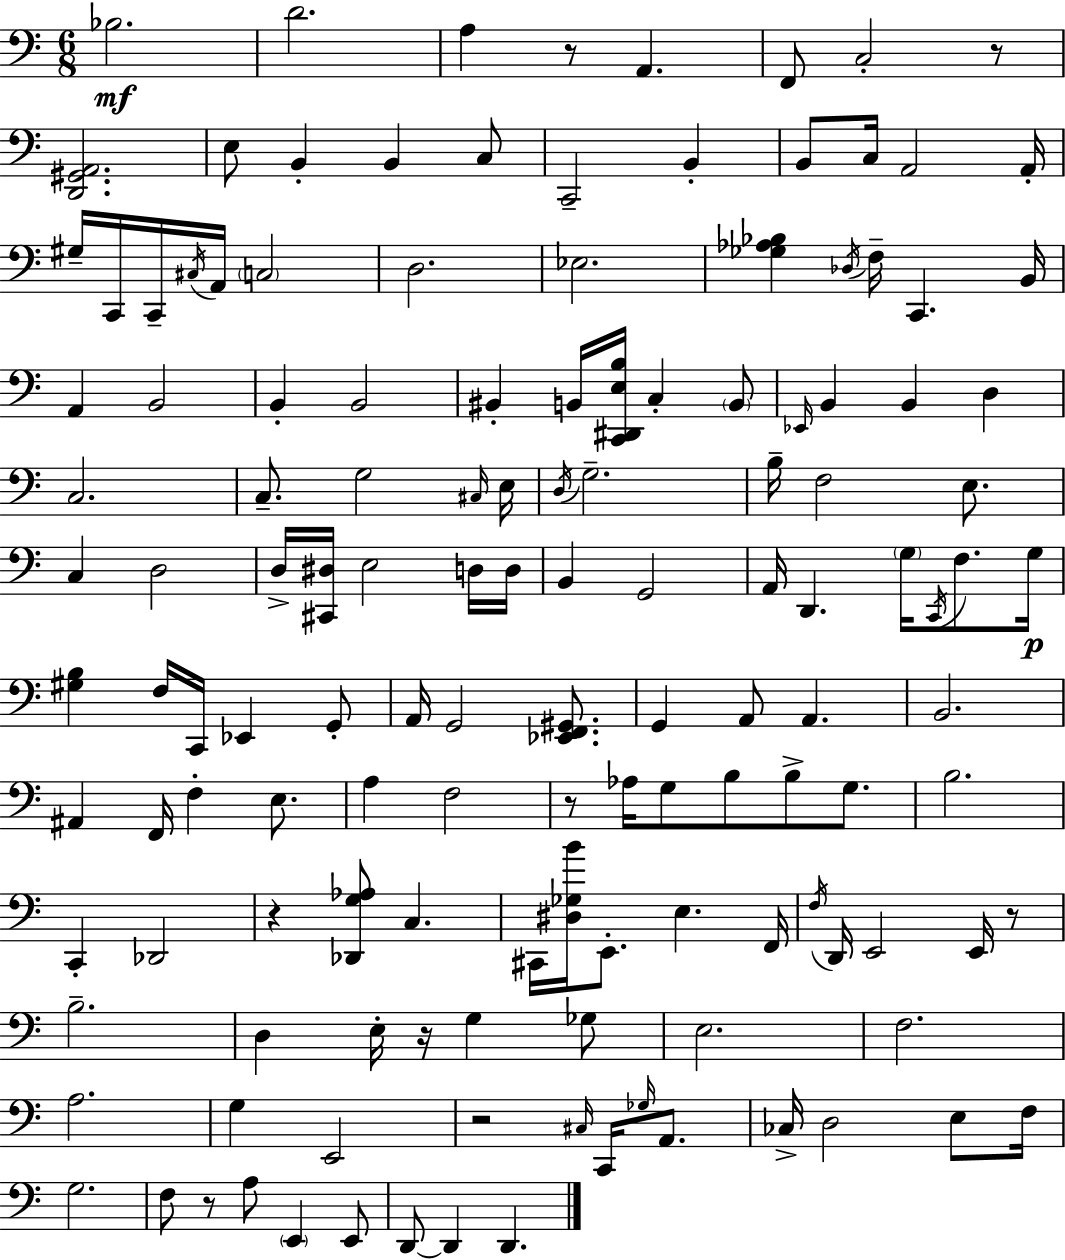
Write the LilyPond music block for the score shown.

{
  \clef bass
  \numericTimeSignature
  \time 6/8
  \key c \major
  bes2.\mf | d'2. | a4 r8 a,4. | f,8 c2-. r8 | \break <d, gis, a,>2. | e8 b,4-. b,4 c8 | c,2-- b,4-. | b,8 c16 a,2 a,16-. | \break gis16-- c,16 c,16-- \acciaccatura { cis16 } a,16 \parenthesize c2 | d2. | ees2. | <ges aes bes>4 \acciaccatura { des16 } f16-- c,4. b,16 | \break a,4 b,2 | b,4-. b,2 | bis,4-. b,16 <c, dis, e b>16 c4-. \parenthesize b,8 | \grace { ees,16 } b,4 b,4 d4 | \break c2. | c8.-- g2 \grace { cis16 } e16 | \acciaccatura { d16 } g2.-- | b16-- f2 e8. | \break c4 d2 | d16-> <cis, dis>16 e2 d16 d16 | b,4 g,2 | a,16 d,4. \parenthesize g16 \acciaccatura { c,16 } f8. g16\p | \break <gis b>4 f16 c,16 ees,4 g,8-. | a,16 g,2 <ees, f, gis,>8. | g,4 a,8 a,4. | b,2. | \break ais,4 f,16 f4-. e8. | a4 f2 | r8 aes16 g8 b8 b8-> g8. | b2. | \break c,4-. des,2 | r4 <des, g aes>8 c4. | cis,16 <dis ges b'>16 e,8.-. e4. f,16 | \acciaccatura { f16 } d,16 e,2 e,16 r8 | \break b2.-- | d4 e16-. r16 g4 ges8 | e2. | f2. | \break a2. | g4 e,2 | r2 \grace { cis16 } c,16 \grace { ges16 } a,8. | ces16-> d2 e8 f16 | \break g2. | f8 r8 a8 \parenthesize e,4 e,8 | d,8~ d,4 d,4. | \bar "|."
}